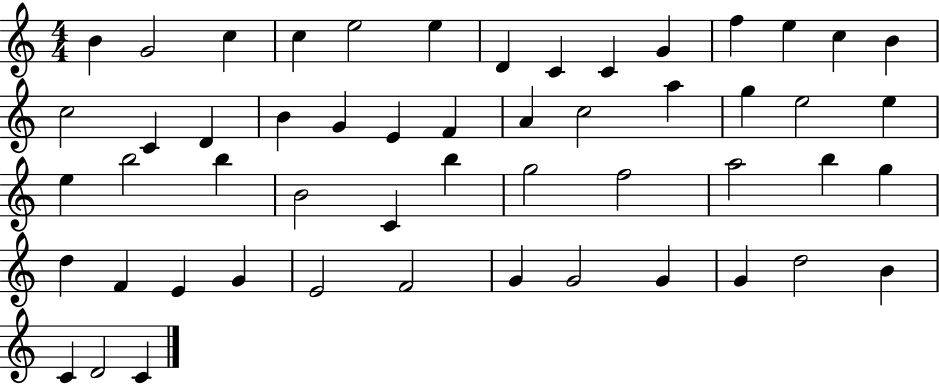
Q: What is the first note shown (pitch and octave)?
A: B4